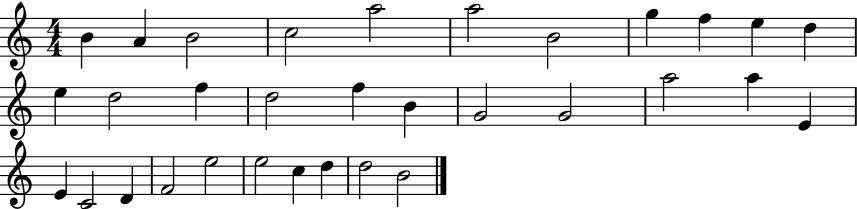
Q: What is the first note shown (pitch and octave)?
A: B4